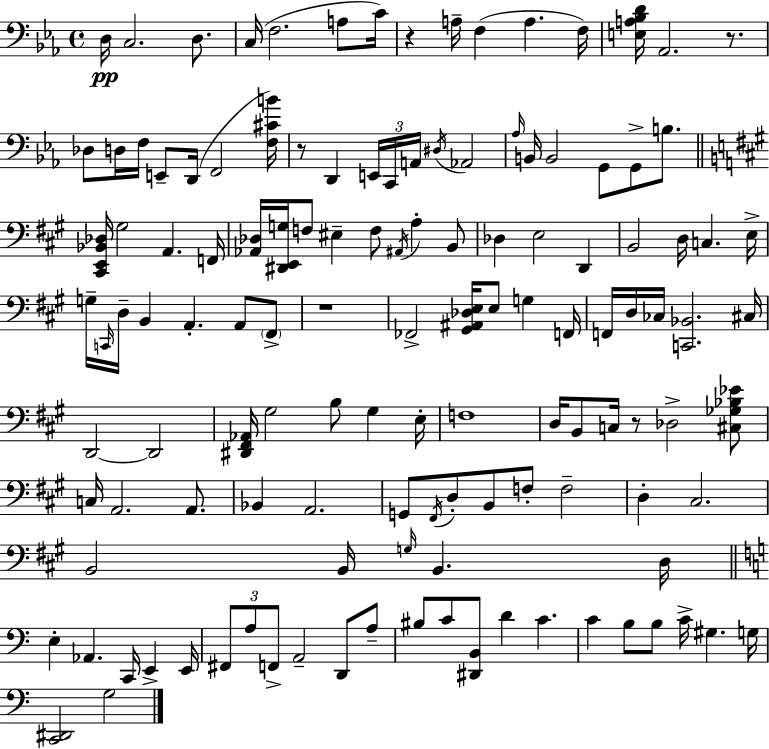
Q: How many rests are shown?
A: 5